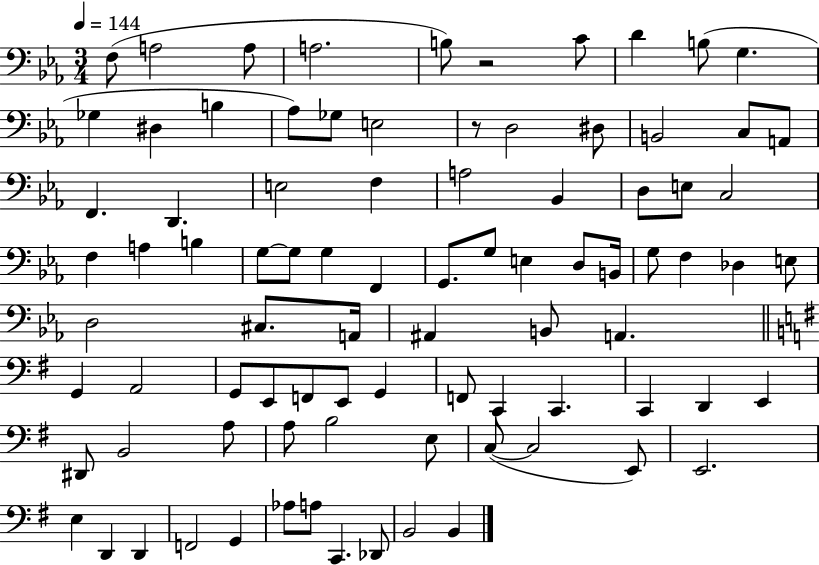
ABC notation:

X:1
T:
M:3/4
L:1/8
Q:1/4=144
K:Eb clef=bass
(F, =A,4 =A, | =A,6 | =B,) z4 C | D2 (=B, G,3 |
_G,2 ^D,2 =B,2 | A,) _G, =E,4 | z D,4 ^D, | =B,,4 C, =A,, |
F,,3 D,,3 | =E,4 F,2 | =A,4 B,,2 | D, =E, C,4 |
F,2 =A,2 =B,2 | G,- G, G,2 F,,2 | G,,3/2 G, =E,2 D, =B,,/2 | G, F,2 _D,2 =E, |
D,4 ^C,3/2 =A,,/2 | ^A,,2 =B,, =A,,3 ||
K:Em clef=bass
G,,2 A,,4 | G,, E,, =F,, E,, G,,2 | =F,, C,,2 C,,3 | C,,2 D,,2 E,,2 |
^D,, B,,4 A, | A, B,4 E, | (C,- C,4 E,,) | E,,6 |
E,2 D,,2 D,,2 | =F,,4 G,,2 | _A, =A, C,,3 _D,, | B,,4 B,,2 |]